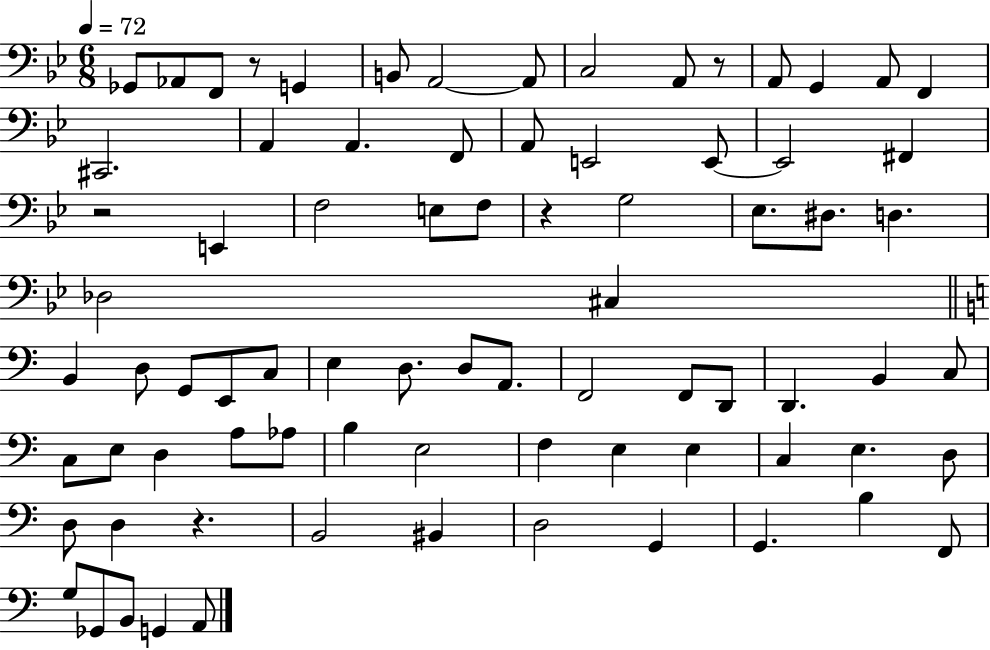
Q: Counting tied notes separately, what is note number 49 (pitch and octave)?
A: E3